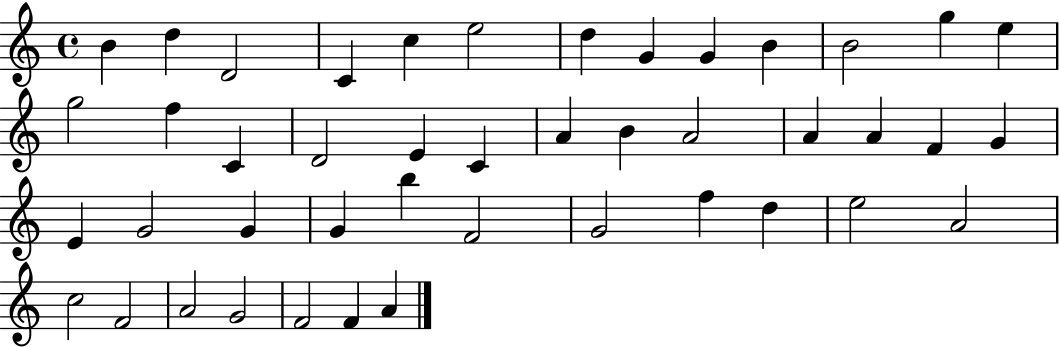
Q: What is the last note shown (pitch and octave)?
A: A4